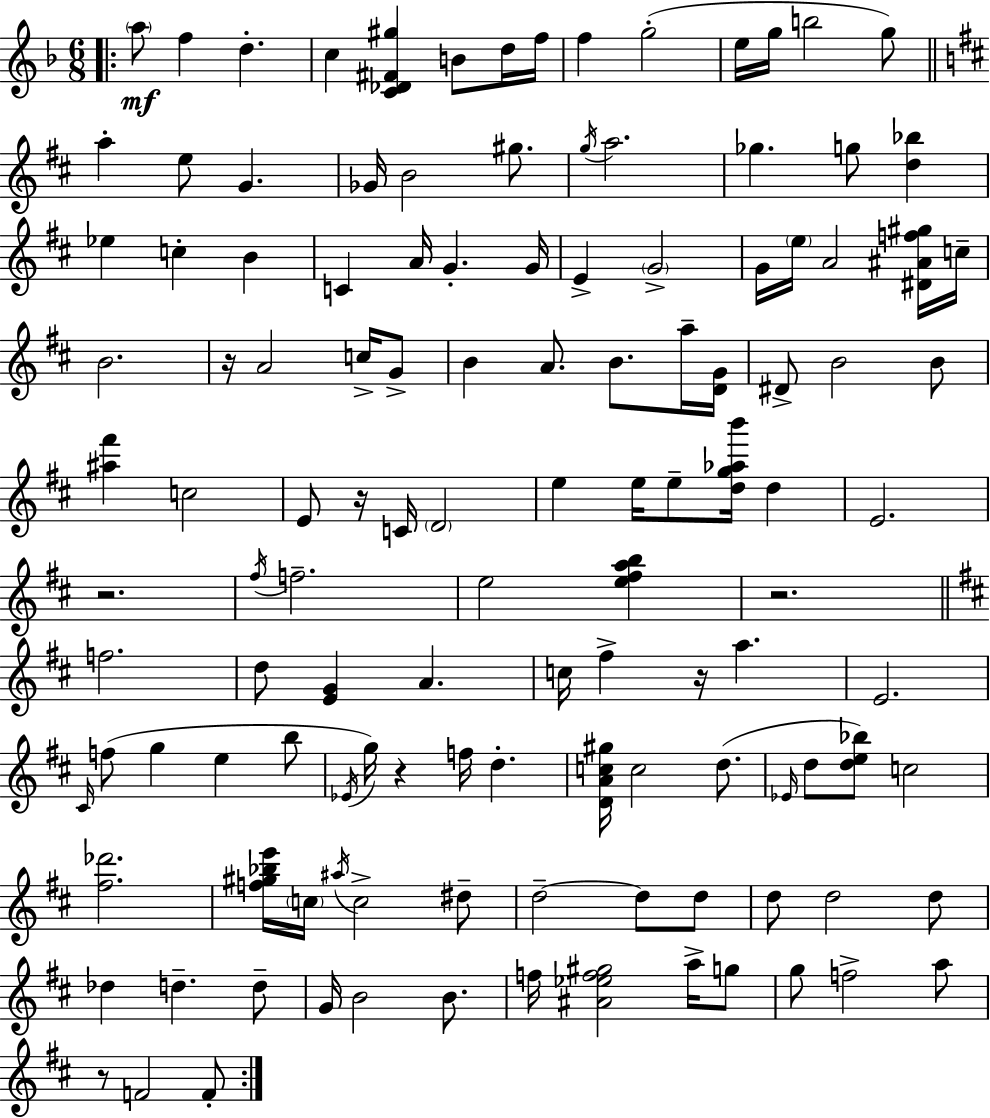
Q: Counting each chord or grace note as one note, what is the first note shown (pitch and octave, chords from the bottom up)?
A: A5